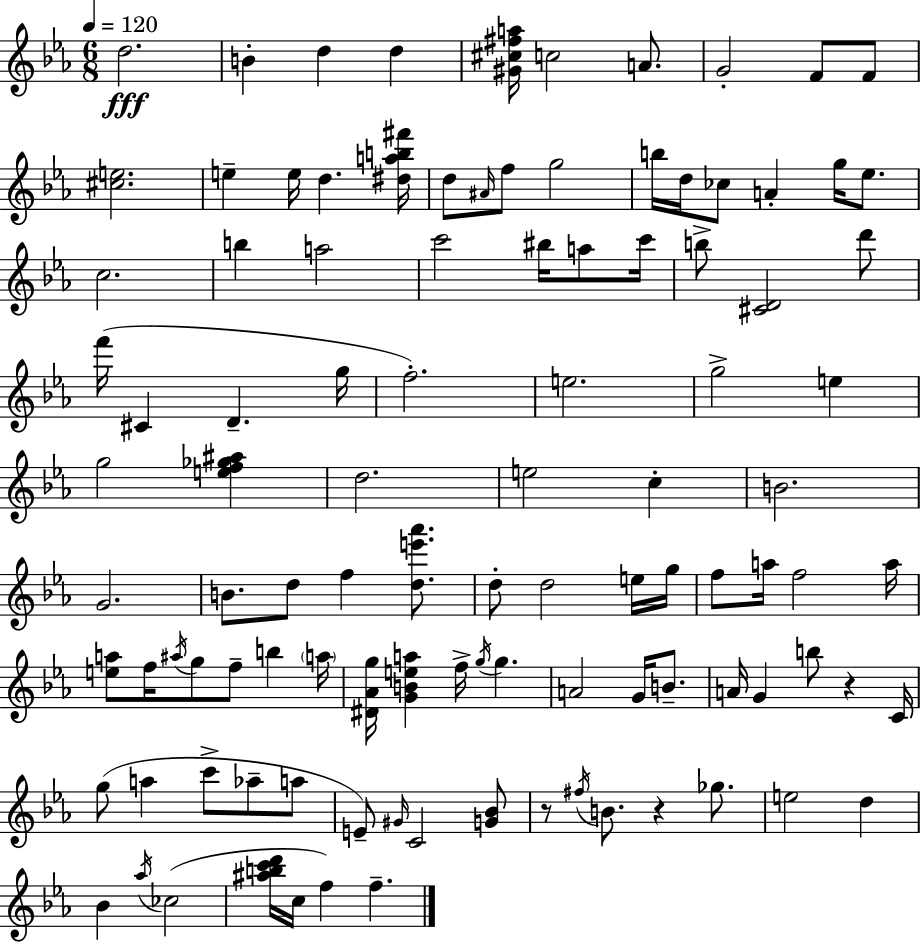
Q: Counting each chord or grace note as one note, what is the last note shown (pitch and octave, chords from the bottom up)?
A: F5